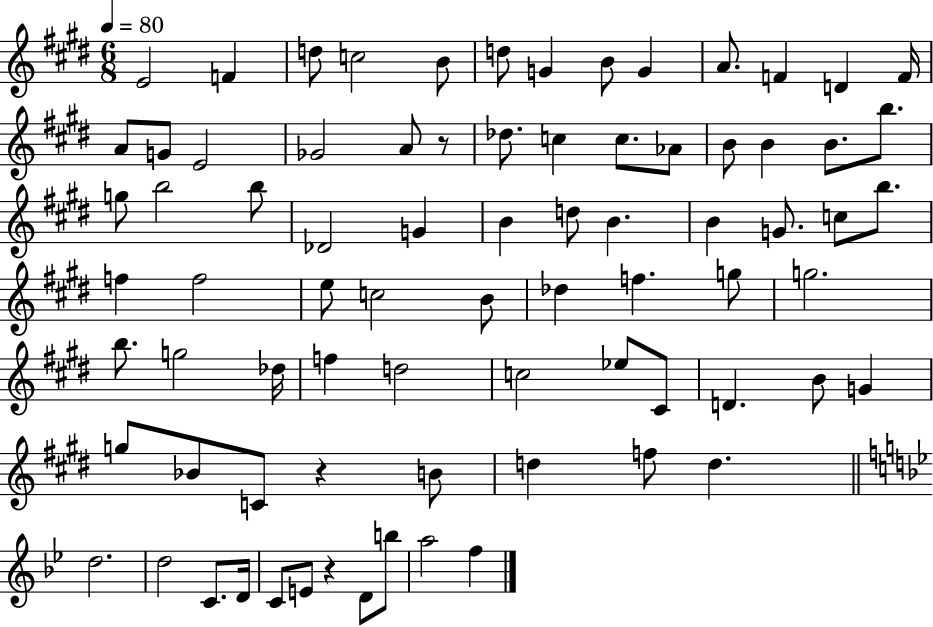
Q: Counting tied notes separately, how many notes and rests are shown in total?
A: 78